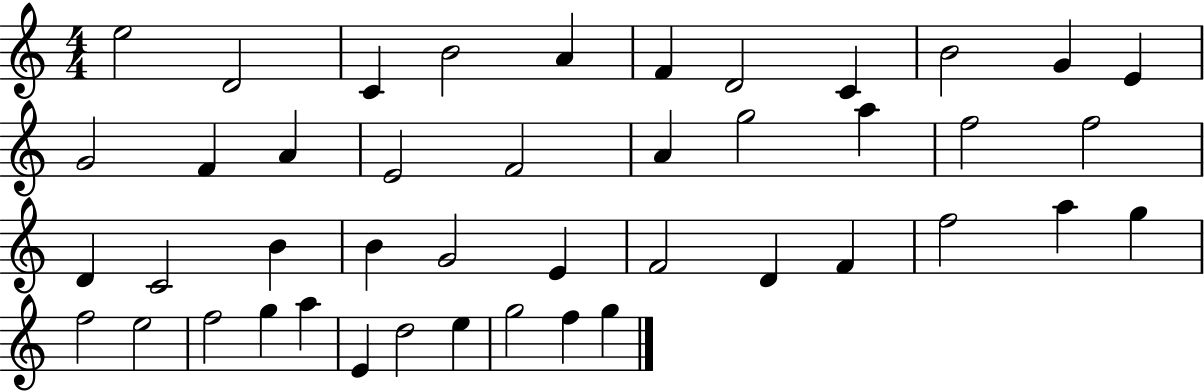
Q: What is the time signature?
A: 4/4